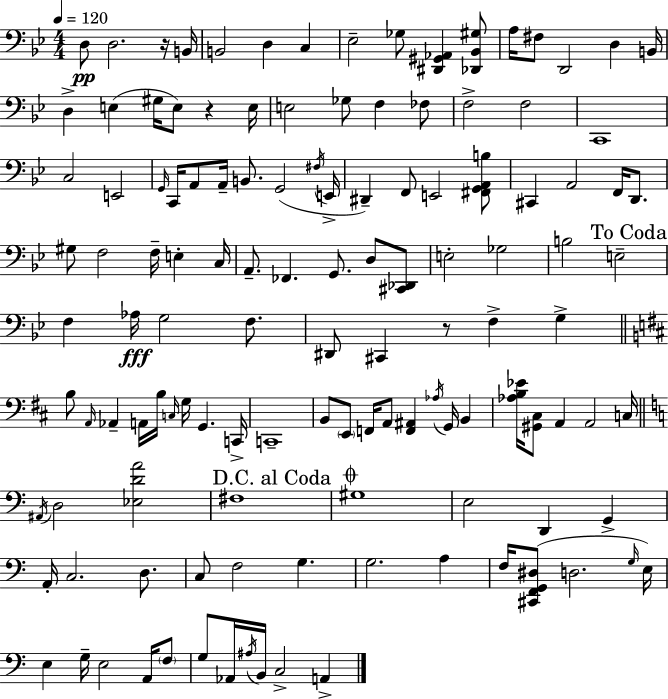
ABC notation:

X:1
T:
M:4/4
L:1/8
Q:1/4=120
K:Bb clef=bass
!pp!D, D,6 z/2 =B,,/2 | =B,,4 D,2 C,2 | !tenuto!E,4 _G, [^D,,^G,,_A,,]2 [_D,,B,,^G,] | A,/2 ^F, D,,4 D,2 =B,,/2 |
!accent!D,2 (=E,2 ^G,/2 =E,) z2 =E,/2 | =E,4 _G, F,2 _F, | !accent!F,4 F,4 | C,,8 |
C,4 =E,,4 | {G,,/2} C,,/2 A,, !tenuto!A,,/2 =B,,3/2 (G,,4 {/^F,/2} !accent!=E,,/2 | !tenuto!^D,,2) F,, =E,,4 [^F,,G,,A,,=B,] | ^C,,2 A,,4 F,,/2 D,,3/2 |
^G, F,4 !tenuto!F,/2 .=E,2 C,/2 | !tenuto!A,,3/2 _F,,3 G,,3/2 D, [^C,,_D,,] | .=E,4 _G,4 | =B,4 !tenuto!=E,4 "^To Coda"|
F,2 !fff!_A,/2 G,4 F,3/2 | ^D,, ^C,,2 z !accent!F,2 !accent!G,2 ||
K:D clef=bass
B, {A,,/2} !tenuto!_A,,2 =A,,/2 B,/2 {=C,/2} G,/2 G,,3 !accent!=C,,/2 | !tenuto!=C,,8 | B,, E,, =F,,/2 A,, [=F,,^A,,]2 {/_A,/2} G,,/2 B,,2 | [_A,B,_E]/2 [^G,,C,] =A,,2 =A,,4 =C,/2 ||
K:C clef=bass
{/^A,,/2} D,4 [_E,D=A]4 | ^F,8 "^D.C. al Coda"| !coda!^G,8 | E,4 D,,2 !accent!G,,2 |
.A,,/2 C,6 D,3/2 | C, F,4 G,3 | G,6 A,2 | F,/2 ([^C,,F,,G,,^D,] =D,6 {G,/2} E,/2) |
E,2 !tenuto!G,/2 E,4 A,,/2 F, | G, _A,,/2 {/^A,/2} B,,/2 !accent!C,4 !accent!=A,,2 |]